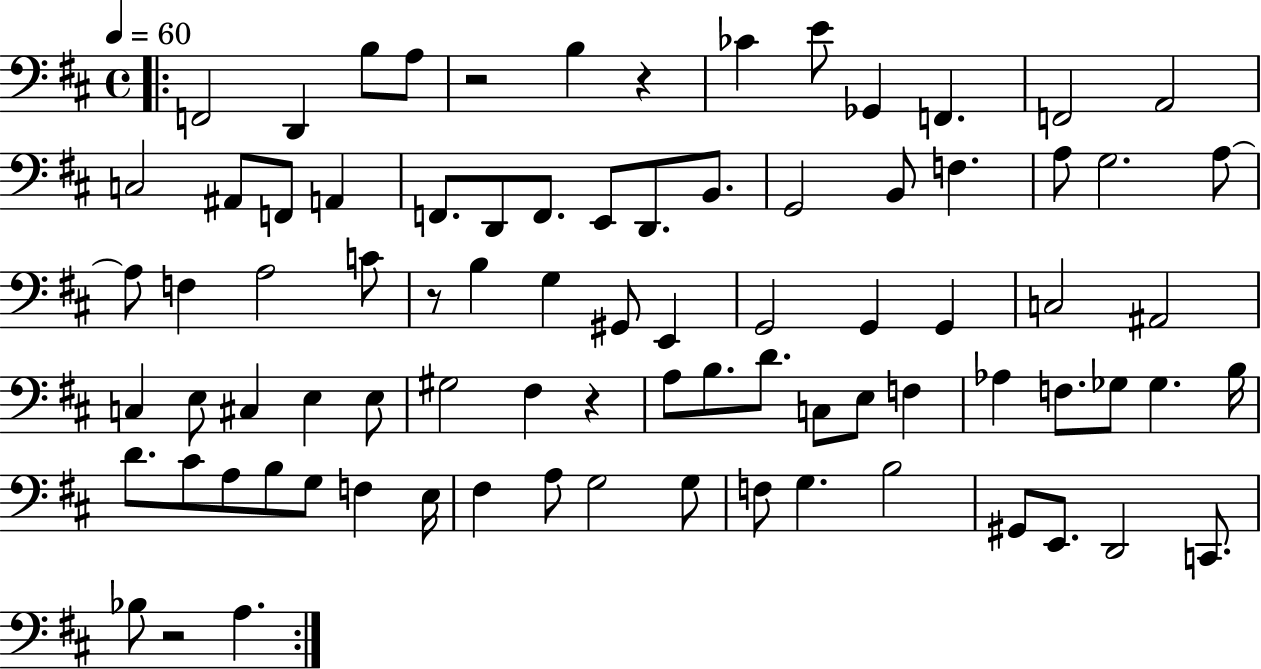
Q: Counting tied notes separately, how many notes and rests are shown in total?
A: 83